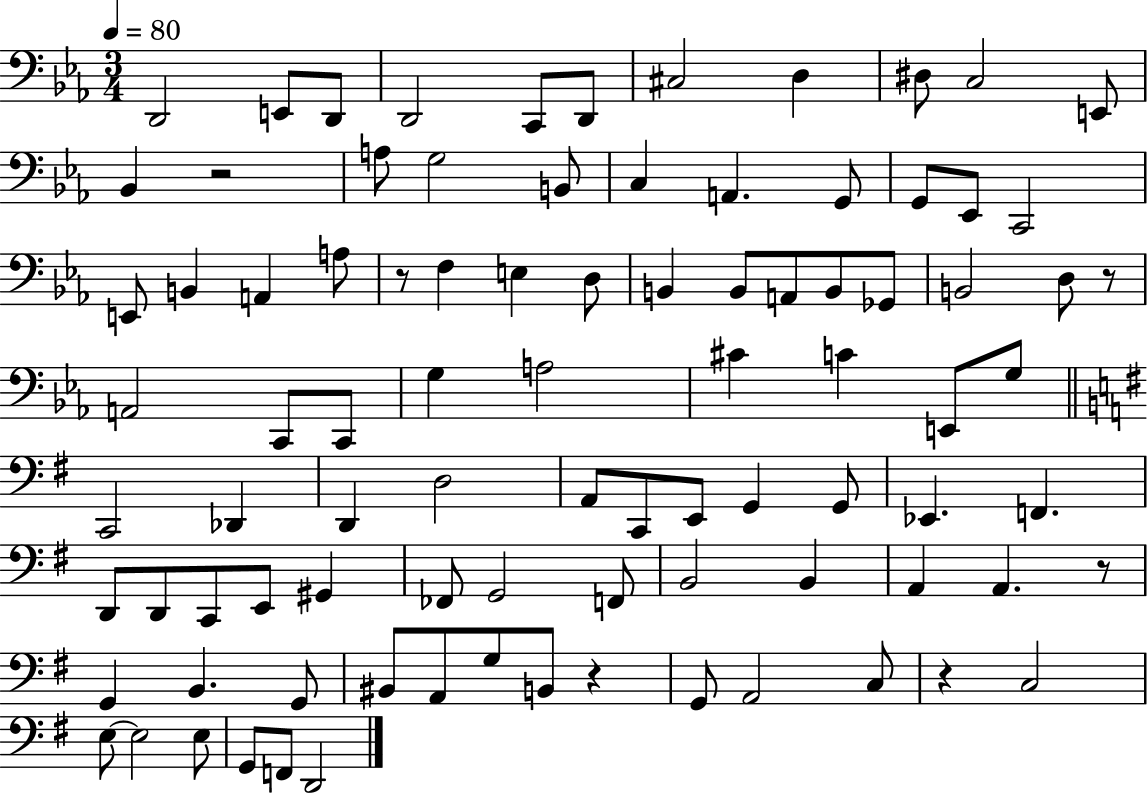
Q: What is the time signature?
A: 3/4